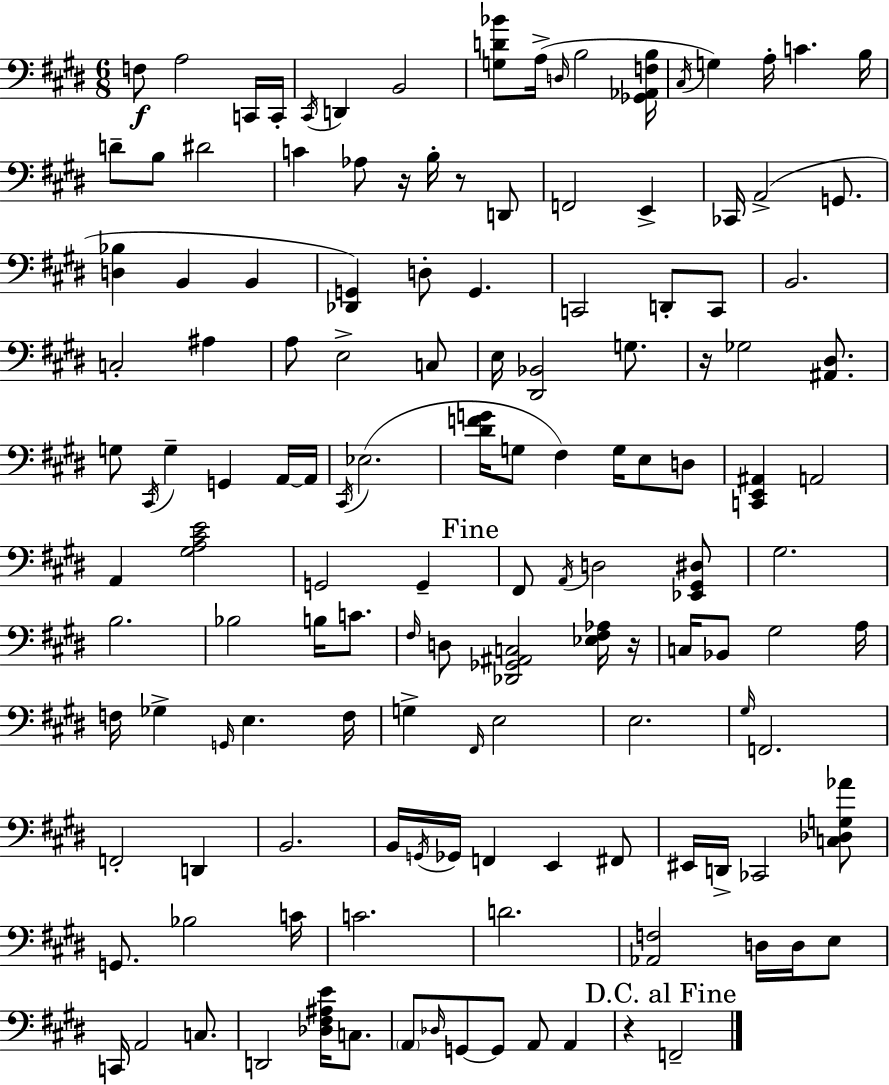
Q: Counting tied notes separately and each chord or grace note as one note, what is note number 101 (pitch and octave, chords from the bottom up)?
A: B2